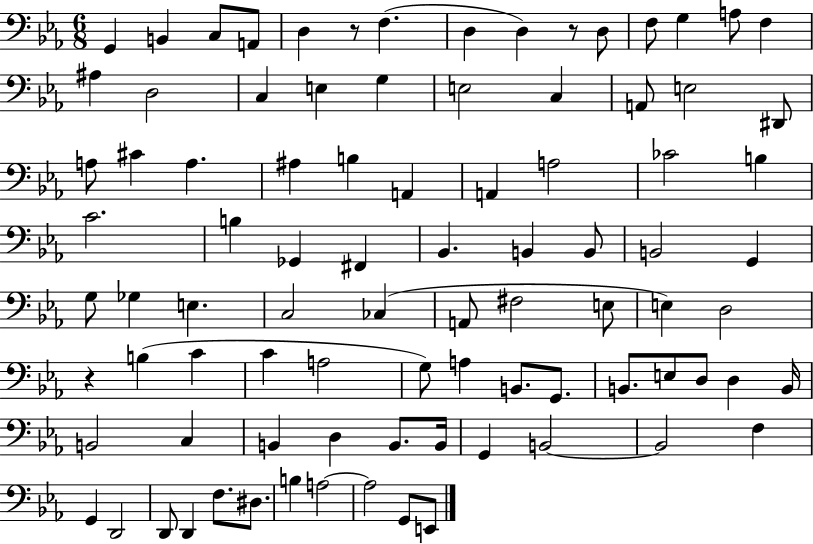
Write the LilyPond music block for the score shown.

{
  \clef bass
  \numericTimeSignature
  \time 6/8
  \key ees \major
  g,4 b,4 c8 a,8 | d4 r8 f4.( | d4 d4) r8 d8 | f8 g4 a8 f4 | \break ais4 d2 | c4 e4 g4 | e2 c4 | a,8 e2 dis,8 | \break a8 cis'4 a4. | ais4 b4 a,4 | a,4 a2 | ces'2 b4 | \break c'2. | b4 ges,4 fis,4 | bes,4. b,4 b,8 | b,2 g,4 | \break g8 ges4 e4. | c2 ces4( | a,8 fis2 e8 | e4) d2 | \break r4 b4( c'4 | c'4 a2 | g8) a4 b,8. g,8. | b,8. e8 d8 d4 b,16 | \break b,2 c4 | b,4 d4 b,8. b,16 | g,4 b,2~ | b,2 f4 | \break g,4 d,2 | d,8 d,4 f8. dis8. | b4 a2~ | a2 g,8 e,8 | \break \bar "|."
}